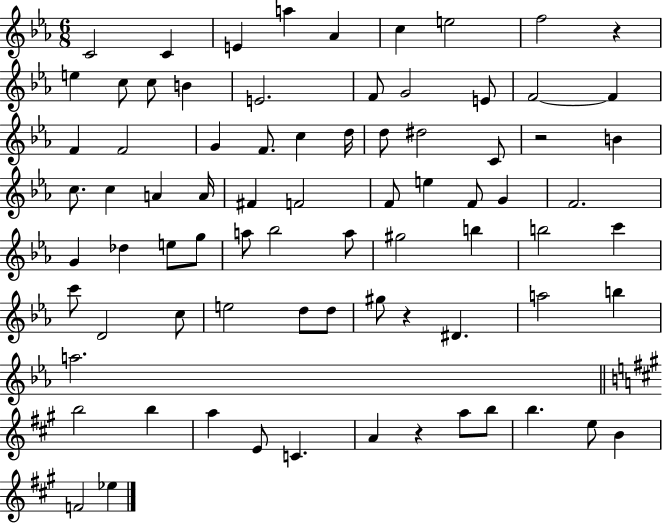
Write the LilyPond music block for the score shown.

{
  \clef treble
  \numericTimeSignature
  \time 6/8
  \key ees \major
  c'2 c'4 | e'4 a''4 aes'4 | c''4 e''2 | f''2 r4 | \break e''4 c''8 c''8 b'4 | e'2. | f'8 g'2 e'8 | f'2~ f'4 | \break f'4 f'2 | g'4 f'8. c''4 d''16 | d''8 dis''2 c'8 | r2 b'4 | \break c''8. c''4 a'4 a'16 | fis'4 f'2 | f'8 e''4 f'8 g'4 | f'2. | \break g'4 des''4 e''8 g''8 | a''8 bes''2 a''8 | gis''2 b''4 | b''2 c'''4 | \break c'''8 d'2 c''8 | e''2 d''8 d''8 | gis''8 r4 dis'4. | a''2 b''4 | \break a''2. | \bar "||" \break \key a \major b''2 b''4 | a''4 e'8 c'4. | a'4 r4 a''8 b''8 | b''4. e''8 b'4 | \break f'2 ees''4 | \bar "|."
}